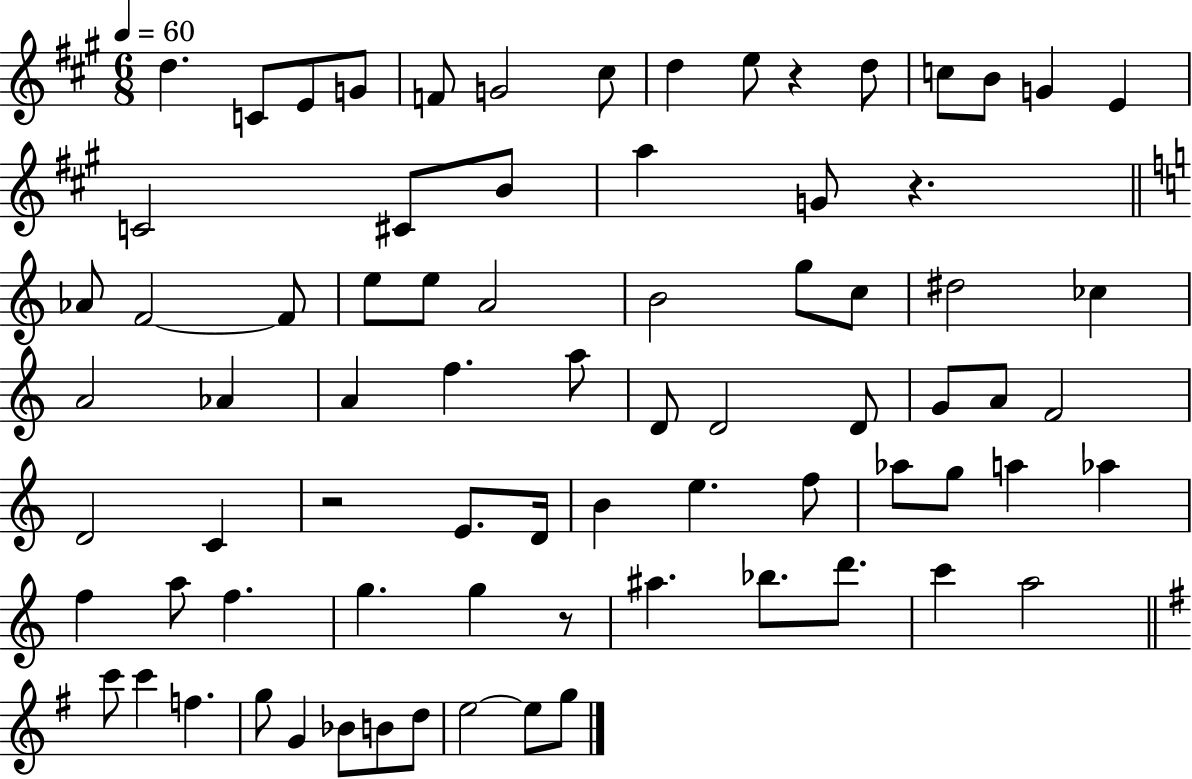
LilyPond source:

{
  \clef treble
  \numericTimeSignature
  \time 6/8
  \key a \major
  \tempo 4 = 60
  d''4. c'8 e'8 g'8 | f'8 g'2 cis''8 | d''4 e''8 r4 d''8 | c''8 b'8 g'4 e'4 | \break c'2 cis'8 b'8 | a''4 g'8 r4. | \bar "||" \break \key c \major aes'8 f'2~ f'8 | e''8 e''8 a'2 | b'2 g''8 c''8 | dis''2 ces''4 | \break a'2 aes'4 | a'4 f''4. a''8 | d'8 d'2 d'8 | g'8 a'8 f'2 | \break d'2 c'4 | r2 e'8. d'16 | b'4 e''4. f''8 | aes''8 g''8 a''4 aes''4 | \break f''4 a''8 f''4. | g''4. g''4 r8 | ais''4. bes''8. d'''8. | c'''4 a''2 | \break \bar "||" \break \key g \major c'''8 c'''4 f''4. | g''8 g'4 bes'8 b'8 d''8 | e''2~ e''8 g''8 | \bar "|."
}